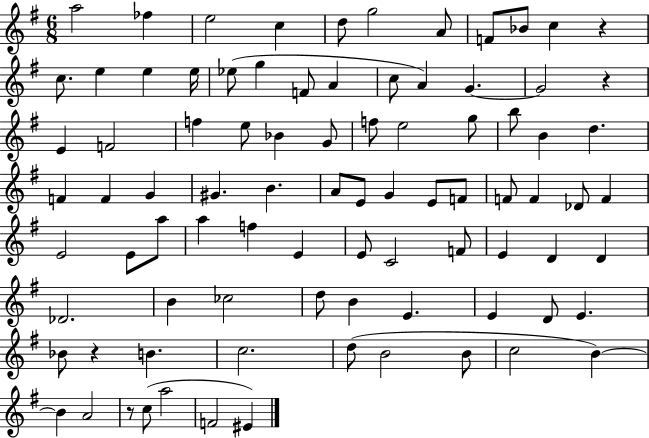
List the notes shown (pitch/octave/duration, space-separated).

A5/h Fb5/q E5/h C5/q D5/e G5/h A4/e F4/e Bb4/e C5/q R/q C5/e. E5/q E5/q E5/s Eb5/e G5/q F4/e A4/q C5/e A4/q G4/q. G4/h R/q E4/q F4/h F5/q E5/e Bb4/q G4/e F5/e E5/h G5/e B5/e B4/q D5/q. F4/q F4/q G4/q G#4/q. B4/q. A4/e E4/e G4/q E4/e F4/e F4/e F4/q Db4/e F4/q E4/h E4/e A5/e A5/q F5/q E4/q E4/e C4/h F4/e E4/q D4/q D4/q Db4/h. B4/q Cb5/h D5/e B4/q E4/q. E4/q D4/e E4/q. Bb4/e R/q B4/q. C5/h. D5/e B4/h B4/e C5/h B4/q B4/q A4/h R/e C5/e A5/h F4/h E#4/q